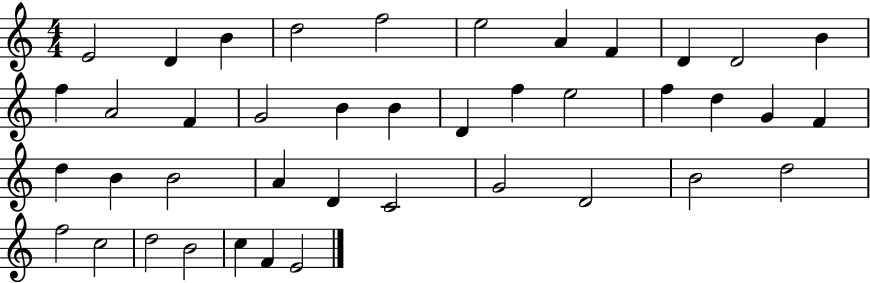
E4/h D4/q B4/q D5/h F5/h E5/h A4/q F4/q D4/q D4/h B4/q F5/q A4/h F4/q G4/h B4/q B4/q D4/q F5/q E5/h F5/q D5/q G4/q F4/q D5/q B4/q B4/h A4/q D4/q C4/h G4/h D4/h B4/h D5/h F5/h C5/h D5/h B4/h C5/q F4/q E4/h